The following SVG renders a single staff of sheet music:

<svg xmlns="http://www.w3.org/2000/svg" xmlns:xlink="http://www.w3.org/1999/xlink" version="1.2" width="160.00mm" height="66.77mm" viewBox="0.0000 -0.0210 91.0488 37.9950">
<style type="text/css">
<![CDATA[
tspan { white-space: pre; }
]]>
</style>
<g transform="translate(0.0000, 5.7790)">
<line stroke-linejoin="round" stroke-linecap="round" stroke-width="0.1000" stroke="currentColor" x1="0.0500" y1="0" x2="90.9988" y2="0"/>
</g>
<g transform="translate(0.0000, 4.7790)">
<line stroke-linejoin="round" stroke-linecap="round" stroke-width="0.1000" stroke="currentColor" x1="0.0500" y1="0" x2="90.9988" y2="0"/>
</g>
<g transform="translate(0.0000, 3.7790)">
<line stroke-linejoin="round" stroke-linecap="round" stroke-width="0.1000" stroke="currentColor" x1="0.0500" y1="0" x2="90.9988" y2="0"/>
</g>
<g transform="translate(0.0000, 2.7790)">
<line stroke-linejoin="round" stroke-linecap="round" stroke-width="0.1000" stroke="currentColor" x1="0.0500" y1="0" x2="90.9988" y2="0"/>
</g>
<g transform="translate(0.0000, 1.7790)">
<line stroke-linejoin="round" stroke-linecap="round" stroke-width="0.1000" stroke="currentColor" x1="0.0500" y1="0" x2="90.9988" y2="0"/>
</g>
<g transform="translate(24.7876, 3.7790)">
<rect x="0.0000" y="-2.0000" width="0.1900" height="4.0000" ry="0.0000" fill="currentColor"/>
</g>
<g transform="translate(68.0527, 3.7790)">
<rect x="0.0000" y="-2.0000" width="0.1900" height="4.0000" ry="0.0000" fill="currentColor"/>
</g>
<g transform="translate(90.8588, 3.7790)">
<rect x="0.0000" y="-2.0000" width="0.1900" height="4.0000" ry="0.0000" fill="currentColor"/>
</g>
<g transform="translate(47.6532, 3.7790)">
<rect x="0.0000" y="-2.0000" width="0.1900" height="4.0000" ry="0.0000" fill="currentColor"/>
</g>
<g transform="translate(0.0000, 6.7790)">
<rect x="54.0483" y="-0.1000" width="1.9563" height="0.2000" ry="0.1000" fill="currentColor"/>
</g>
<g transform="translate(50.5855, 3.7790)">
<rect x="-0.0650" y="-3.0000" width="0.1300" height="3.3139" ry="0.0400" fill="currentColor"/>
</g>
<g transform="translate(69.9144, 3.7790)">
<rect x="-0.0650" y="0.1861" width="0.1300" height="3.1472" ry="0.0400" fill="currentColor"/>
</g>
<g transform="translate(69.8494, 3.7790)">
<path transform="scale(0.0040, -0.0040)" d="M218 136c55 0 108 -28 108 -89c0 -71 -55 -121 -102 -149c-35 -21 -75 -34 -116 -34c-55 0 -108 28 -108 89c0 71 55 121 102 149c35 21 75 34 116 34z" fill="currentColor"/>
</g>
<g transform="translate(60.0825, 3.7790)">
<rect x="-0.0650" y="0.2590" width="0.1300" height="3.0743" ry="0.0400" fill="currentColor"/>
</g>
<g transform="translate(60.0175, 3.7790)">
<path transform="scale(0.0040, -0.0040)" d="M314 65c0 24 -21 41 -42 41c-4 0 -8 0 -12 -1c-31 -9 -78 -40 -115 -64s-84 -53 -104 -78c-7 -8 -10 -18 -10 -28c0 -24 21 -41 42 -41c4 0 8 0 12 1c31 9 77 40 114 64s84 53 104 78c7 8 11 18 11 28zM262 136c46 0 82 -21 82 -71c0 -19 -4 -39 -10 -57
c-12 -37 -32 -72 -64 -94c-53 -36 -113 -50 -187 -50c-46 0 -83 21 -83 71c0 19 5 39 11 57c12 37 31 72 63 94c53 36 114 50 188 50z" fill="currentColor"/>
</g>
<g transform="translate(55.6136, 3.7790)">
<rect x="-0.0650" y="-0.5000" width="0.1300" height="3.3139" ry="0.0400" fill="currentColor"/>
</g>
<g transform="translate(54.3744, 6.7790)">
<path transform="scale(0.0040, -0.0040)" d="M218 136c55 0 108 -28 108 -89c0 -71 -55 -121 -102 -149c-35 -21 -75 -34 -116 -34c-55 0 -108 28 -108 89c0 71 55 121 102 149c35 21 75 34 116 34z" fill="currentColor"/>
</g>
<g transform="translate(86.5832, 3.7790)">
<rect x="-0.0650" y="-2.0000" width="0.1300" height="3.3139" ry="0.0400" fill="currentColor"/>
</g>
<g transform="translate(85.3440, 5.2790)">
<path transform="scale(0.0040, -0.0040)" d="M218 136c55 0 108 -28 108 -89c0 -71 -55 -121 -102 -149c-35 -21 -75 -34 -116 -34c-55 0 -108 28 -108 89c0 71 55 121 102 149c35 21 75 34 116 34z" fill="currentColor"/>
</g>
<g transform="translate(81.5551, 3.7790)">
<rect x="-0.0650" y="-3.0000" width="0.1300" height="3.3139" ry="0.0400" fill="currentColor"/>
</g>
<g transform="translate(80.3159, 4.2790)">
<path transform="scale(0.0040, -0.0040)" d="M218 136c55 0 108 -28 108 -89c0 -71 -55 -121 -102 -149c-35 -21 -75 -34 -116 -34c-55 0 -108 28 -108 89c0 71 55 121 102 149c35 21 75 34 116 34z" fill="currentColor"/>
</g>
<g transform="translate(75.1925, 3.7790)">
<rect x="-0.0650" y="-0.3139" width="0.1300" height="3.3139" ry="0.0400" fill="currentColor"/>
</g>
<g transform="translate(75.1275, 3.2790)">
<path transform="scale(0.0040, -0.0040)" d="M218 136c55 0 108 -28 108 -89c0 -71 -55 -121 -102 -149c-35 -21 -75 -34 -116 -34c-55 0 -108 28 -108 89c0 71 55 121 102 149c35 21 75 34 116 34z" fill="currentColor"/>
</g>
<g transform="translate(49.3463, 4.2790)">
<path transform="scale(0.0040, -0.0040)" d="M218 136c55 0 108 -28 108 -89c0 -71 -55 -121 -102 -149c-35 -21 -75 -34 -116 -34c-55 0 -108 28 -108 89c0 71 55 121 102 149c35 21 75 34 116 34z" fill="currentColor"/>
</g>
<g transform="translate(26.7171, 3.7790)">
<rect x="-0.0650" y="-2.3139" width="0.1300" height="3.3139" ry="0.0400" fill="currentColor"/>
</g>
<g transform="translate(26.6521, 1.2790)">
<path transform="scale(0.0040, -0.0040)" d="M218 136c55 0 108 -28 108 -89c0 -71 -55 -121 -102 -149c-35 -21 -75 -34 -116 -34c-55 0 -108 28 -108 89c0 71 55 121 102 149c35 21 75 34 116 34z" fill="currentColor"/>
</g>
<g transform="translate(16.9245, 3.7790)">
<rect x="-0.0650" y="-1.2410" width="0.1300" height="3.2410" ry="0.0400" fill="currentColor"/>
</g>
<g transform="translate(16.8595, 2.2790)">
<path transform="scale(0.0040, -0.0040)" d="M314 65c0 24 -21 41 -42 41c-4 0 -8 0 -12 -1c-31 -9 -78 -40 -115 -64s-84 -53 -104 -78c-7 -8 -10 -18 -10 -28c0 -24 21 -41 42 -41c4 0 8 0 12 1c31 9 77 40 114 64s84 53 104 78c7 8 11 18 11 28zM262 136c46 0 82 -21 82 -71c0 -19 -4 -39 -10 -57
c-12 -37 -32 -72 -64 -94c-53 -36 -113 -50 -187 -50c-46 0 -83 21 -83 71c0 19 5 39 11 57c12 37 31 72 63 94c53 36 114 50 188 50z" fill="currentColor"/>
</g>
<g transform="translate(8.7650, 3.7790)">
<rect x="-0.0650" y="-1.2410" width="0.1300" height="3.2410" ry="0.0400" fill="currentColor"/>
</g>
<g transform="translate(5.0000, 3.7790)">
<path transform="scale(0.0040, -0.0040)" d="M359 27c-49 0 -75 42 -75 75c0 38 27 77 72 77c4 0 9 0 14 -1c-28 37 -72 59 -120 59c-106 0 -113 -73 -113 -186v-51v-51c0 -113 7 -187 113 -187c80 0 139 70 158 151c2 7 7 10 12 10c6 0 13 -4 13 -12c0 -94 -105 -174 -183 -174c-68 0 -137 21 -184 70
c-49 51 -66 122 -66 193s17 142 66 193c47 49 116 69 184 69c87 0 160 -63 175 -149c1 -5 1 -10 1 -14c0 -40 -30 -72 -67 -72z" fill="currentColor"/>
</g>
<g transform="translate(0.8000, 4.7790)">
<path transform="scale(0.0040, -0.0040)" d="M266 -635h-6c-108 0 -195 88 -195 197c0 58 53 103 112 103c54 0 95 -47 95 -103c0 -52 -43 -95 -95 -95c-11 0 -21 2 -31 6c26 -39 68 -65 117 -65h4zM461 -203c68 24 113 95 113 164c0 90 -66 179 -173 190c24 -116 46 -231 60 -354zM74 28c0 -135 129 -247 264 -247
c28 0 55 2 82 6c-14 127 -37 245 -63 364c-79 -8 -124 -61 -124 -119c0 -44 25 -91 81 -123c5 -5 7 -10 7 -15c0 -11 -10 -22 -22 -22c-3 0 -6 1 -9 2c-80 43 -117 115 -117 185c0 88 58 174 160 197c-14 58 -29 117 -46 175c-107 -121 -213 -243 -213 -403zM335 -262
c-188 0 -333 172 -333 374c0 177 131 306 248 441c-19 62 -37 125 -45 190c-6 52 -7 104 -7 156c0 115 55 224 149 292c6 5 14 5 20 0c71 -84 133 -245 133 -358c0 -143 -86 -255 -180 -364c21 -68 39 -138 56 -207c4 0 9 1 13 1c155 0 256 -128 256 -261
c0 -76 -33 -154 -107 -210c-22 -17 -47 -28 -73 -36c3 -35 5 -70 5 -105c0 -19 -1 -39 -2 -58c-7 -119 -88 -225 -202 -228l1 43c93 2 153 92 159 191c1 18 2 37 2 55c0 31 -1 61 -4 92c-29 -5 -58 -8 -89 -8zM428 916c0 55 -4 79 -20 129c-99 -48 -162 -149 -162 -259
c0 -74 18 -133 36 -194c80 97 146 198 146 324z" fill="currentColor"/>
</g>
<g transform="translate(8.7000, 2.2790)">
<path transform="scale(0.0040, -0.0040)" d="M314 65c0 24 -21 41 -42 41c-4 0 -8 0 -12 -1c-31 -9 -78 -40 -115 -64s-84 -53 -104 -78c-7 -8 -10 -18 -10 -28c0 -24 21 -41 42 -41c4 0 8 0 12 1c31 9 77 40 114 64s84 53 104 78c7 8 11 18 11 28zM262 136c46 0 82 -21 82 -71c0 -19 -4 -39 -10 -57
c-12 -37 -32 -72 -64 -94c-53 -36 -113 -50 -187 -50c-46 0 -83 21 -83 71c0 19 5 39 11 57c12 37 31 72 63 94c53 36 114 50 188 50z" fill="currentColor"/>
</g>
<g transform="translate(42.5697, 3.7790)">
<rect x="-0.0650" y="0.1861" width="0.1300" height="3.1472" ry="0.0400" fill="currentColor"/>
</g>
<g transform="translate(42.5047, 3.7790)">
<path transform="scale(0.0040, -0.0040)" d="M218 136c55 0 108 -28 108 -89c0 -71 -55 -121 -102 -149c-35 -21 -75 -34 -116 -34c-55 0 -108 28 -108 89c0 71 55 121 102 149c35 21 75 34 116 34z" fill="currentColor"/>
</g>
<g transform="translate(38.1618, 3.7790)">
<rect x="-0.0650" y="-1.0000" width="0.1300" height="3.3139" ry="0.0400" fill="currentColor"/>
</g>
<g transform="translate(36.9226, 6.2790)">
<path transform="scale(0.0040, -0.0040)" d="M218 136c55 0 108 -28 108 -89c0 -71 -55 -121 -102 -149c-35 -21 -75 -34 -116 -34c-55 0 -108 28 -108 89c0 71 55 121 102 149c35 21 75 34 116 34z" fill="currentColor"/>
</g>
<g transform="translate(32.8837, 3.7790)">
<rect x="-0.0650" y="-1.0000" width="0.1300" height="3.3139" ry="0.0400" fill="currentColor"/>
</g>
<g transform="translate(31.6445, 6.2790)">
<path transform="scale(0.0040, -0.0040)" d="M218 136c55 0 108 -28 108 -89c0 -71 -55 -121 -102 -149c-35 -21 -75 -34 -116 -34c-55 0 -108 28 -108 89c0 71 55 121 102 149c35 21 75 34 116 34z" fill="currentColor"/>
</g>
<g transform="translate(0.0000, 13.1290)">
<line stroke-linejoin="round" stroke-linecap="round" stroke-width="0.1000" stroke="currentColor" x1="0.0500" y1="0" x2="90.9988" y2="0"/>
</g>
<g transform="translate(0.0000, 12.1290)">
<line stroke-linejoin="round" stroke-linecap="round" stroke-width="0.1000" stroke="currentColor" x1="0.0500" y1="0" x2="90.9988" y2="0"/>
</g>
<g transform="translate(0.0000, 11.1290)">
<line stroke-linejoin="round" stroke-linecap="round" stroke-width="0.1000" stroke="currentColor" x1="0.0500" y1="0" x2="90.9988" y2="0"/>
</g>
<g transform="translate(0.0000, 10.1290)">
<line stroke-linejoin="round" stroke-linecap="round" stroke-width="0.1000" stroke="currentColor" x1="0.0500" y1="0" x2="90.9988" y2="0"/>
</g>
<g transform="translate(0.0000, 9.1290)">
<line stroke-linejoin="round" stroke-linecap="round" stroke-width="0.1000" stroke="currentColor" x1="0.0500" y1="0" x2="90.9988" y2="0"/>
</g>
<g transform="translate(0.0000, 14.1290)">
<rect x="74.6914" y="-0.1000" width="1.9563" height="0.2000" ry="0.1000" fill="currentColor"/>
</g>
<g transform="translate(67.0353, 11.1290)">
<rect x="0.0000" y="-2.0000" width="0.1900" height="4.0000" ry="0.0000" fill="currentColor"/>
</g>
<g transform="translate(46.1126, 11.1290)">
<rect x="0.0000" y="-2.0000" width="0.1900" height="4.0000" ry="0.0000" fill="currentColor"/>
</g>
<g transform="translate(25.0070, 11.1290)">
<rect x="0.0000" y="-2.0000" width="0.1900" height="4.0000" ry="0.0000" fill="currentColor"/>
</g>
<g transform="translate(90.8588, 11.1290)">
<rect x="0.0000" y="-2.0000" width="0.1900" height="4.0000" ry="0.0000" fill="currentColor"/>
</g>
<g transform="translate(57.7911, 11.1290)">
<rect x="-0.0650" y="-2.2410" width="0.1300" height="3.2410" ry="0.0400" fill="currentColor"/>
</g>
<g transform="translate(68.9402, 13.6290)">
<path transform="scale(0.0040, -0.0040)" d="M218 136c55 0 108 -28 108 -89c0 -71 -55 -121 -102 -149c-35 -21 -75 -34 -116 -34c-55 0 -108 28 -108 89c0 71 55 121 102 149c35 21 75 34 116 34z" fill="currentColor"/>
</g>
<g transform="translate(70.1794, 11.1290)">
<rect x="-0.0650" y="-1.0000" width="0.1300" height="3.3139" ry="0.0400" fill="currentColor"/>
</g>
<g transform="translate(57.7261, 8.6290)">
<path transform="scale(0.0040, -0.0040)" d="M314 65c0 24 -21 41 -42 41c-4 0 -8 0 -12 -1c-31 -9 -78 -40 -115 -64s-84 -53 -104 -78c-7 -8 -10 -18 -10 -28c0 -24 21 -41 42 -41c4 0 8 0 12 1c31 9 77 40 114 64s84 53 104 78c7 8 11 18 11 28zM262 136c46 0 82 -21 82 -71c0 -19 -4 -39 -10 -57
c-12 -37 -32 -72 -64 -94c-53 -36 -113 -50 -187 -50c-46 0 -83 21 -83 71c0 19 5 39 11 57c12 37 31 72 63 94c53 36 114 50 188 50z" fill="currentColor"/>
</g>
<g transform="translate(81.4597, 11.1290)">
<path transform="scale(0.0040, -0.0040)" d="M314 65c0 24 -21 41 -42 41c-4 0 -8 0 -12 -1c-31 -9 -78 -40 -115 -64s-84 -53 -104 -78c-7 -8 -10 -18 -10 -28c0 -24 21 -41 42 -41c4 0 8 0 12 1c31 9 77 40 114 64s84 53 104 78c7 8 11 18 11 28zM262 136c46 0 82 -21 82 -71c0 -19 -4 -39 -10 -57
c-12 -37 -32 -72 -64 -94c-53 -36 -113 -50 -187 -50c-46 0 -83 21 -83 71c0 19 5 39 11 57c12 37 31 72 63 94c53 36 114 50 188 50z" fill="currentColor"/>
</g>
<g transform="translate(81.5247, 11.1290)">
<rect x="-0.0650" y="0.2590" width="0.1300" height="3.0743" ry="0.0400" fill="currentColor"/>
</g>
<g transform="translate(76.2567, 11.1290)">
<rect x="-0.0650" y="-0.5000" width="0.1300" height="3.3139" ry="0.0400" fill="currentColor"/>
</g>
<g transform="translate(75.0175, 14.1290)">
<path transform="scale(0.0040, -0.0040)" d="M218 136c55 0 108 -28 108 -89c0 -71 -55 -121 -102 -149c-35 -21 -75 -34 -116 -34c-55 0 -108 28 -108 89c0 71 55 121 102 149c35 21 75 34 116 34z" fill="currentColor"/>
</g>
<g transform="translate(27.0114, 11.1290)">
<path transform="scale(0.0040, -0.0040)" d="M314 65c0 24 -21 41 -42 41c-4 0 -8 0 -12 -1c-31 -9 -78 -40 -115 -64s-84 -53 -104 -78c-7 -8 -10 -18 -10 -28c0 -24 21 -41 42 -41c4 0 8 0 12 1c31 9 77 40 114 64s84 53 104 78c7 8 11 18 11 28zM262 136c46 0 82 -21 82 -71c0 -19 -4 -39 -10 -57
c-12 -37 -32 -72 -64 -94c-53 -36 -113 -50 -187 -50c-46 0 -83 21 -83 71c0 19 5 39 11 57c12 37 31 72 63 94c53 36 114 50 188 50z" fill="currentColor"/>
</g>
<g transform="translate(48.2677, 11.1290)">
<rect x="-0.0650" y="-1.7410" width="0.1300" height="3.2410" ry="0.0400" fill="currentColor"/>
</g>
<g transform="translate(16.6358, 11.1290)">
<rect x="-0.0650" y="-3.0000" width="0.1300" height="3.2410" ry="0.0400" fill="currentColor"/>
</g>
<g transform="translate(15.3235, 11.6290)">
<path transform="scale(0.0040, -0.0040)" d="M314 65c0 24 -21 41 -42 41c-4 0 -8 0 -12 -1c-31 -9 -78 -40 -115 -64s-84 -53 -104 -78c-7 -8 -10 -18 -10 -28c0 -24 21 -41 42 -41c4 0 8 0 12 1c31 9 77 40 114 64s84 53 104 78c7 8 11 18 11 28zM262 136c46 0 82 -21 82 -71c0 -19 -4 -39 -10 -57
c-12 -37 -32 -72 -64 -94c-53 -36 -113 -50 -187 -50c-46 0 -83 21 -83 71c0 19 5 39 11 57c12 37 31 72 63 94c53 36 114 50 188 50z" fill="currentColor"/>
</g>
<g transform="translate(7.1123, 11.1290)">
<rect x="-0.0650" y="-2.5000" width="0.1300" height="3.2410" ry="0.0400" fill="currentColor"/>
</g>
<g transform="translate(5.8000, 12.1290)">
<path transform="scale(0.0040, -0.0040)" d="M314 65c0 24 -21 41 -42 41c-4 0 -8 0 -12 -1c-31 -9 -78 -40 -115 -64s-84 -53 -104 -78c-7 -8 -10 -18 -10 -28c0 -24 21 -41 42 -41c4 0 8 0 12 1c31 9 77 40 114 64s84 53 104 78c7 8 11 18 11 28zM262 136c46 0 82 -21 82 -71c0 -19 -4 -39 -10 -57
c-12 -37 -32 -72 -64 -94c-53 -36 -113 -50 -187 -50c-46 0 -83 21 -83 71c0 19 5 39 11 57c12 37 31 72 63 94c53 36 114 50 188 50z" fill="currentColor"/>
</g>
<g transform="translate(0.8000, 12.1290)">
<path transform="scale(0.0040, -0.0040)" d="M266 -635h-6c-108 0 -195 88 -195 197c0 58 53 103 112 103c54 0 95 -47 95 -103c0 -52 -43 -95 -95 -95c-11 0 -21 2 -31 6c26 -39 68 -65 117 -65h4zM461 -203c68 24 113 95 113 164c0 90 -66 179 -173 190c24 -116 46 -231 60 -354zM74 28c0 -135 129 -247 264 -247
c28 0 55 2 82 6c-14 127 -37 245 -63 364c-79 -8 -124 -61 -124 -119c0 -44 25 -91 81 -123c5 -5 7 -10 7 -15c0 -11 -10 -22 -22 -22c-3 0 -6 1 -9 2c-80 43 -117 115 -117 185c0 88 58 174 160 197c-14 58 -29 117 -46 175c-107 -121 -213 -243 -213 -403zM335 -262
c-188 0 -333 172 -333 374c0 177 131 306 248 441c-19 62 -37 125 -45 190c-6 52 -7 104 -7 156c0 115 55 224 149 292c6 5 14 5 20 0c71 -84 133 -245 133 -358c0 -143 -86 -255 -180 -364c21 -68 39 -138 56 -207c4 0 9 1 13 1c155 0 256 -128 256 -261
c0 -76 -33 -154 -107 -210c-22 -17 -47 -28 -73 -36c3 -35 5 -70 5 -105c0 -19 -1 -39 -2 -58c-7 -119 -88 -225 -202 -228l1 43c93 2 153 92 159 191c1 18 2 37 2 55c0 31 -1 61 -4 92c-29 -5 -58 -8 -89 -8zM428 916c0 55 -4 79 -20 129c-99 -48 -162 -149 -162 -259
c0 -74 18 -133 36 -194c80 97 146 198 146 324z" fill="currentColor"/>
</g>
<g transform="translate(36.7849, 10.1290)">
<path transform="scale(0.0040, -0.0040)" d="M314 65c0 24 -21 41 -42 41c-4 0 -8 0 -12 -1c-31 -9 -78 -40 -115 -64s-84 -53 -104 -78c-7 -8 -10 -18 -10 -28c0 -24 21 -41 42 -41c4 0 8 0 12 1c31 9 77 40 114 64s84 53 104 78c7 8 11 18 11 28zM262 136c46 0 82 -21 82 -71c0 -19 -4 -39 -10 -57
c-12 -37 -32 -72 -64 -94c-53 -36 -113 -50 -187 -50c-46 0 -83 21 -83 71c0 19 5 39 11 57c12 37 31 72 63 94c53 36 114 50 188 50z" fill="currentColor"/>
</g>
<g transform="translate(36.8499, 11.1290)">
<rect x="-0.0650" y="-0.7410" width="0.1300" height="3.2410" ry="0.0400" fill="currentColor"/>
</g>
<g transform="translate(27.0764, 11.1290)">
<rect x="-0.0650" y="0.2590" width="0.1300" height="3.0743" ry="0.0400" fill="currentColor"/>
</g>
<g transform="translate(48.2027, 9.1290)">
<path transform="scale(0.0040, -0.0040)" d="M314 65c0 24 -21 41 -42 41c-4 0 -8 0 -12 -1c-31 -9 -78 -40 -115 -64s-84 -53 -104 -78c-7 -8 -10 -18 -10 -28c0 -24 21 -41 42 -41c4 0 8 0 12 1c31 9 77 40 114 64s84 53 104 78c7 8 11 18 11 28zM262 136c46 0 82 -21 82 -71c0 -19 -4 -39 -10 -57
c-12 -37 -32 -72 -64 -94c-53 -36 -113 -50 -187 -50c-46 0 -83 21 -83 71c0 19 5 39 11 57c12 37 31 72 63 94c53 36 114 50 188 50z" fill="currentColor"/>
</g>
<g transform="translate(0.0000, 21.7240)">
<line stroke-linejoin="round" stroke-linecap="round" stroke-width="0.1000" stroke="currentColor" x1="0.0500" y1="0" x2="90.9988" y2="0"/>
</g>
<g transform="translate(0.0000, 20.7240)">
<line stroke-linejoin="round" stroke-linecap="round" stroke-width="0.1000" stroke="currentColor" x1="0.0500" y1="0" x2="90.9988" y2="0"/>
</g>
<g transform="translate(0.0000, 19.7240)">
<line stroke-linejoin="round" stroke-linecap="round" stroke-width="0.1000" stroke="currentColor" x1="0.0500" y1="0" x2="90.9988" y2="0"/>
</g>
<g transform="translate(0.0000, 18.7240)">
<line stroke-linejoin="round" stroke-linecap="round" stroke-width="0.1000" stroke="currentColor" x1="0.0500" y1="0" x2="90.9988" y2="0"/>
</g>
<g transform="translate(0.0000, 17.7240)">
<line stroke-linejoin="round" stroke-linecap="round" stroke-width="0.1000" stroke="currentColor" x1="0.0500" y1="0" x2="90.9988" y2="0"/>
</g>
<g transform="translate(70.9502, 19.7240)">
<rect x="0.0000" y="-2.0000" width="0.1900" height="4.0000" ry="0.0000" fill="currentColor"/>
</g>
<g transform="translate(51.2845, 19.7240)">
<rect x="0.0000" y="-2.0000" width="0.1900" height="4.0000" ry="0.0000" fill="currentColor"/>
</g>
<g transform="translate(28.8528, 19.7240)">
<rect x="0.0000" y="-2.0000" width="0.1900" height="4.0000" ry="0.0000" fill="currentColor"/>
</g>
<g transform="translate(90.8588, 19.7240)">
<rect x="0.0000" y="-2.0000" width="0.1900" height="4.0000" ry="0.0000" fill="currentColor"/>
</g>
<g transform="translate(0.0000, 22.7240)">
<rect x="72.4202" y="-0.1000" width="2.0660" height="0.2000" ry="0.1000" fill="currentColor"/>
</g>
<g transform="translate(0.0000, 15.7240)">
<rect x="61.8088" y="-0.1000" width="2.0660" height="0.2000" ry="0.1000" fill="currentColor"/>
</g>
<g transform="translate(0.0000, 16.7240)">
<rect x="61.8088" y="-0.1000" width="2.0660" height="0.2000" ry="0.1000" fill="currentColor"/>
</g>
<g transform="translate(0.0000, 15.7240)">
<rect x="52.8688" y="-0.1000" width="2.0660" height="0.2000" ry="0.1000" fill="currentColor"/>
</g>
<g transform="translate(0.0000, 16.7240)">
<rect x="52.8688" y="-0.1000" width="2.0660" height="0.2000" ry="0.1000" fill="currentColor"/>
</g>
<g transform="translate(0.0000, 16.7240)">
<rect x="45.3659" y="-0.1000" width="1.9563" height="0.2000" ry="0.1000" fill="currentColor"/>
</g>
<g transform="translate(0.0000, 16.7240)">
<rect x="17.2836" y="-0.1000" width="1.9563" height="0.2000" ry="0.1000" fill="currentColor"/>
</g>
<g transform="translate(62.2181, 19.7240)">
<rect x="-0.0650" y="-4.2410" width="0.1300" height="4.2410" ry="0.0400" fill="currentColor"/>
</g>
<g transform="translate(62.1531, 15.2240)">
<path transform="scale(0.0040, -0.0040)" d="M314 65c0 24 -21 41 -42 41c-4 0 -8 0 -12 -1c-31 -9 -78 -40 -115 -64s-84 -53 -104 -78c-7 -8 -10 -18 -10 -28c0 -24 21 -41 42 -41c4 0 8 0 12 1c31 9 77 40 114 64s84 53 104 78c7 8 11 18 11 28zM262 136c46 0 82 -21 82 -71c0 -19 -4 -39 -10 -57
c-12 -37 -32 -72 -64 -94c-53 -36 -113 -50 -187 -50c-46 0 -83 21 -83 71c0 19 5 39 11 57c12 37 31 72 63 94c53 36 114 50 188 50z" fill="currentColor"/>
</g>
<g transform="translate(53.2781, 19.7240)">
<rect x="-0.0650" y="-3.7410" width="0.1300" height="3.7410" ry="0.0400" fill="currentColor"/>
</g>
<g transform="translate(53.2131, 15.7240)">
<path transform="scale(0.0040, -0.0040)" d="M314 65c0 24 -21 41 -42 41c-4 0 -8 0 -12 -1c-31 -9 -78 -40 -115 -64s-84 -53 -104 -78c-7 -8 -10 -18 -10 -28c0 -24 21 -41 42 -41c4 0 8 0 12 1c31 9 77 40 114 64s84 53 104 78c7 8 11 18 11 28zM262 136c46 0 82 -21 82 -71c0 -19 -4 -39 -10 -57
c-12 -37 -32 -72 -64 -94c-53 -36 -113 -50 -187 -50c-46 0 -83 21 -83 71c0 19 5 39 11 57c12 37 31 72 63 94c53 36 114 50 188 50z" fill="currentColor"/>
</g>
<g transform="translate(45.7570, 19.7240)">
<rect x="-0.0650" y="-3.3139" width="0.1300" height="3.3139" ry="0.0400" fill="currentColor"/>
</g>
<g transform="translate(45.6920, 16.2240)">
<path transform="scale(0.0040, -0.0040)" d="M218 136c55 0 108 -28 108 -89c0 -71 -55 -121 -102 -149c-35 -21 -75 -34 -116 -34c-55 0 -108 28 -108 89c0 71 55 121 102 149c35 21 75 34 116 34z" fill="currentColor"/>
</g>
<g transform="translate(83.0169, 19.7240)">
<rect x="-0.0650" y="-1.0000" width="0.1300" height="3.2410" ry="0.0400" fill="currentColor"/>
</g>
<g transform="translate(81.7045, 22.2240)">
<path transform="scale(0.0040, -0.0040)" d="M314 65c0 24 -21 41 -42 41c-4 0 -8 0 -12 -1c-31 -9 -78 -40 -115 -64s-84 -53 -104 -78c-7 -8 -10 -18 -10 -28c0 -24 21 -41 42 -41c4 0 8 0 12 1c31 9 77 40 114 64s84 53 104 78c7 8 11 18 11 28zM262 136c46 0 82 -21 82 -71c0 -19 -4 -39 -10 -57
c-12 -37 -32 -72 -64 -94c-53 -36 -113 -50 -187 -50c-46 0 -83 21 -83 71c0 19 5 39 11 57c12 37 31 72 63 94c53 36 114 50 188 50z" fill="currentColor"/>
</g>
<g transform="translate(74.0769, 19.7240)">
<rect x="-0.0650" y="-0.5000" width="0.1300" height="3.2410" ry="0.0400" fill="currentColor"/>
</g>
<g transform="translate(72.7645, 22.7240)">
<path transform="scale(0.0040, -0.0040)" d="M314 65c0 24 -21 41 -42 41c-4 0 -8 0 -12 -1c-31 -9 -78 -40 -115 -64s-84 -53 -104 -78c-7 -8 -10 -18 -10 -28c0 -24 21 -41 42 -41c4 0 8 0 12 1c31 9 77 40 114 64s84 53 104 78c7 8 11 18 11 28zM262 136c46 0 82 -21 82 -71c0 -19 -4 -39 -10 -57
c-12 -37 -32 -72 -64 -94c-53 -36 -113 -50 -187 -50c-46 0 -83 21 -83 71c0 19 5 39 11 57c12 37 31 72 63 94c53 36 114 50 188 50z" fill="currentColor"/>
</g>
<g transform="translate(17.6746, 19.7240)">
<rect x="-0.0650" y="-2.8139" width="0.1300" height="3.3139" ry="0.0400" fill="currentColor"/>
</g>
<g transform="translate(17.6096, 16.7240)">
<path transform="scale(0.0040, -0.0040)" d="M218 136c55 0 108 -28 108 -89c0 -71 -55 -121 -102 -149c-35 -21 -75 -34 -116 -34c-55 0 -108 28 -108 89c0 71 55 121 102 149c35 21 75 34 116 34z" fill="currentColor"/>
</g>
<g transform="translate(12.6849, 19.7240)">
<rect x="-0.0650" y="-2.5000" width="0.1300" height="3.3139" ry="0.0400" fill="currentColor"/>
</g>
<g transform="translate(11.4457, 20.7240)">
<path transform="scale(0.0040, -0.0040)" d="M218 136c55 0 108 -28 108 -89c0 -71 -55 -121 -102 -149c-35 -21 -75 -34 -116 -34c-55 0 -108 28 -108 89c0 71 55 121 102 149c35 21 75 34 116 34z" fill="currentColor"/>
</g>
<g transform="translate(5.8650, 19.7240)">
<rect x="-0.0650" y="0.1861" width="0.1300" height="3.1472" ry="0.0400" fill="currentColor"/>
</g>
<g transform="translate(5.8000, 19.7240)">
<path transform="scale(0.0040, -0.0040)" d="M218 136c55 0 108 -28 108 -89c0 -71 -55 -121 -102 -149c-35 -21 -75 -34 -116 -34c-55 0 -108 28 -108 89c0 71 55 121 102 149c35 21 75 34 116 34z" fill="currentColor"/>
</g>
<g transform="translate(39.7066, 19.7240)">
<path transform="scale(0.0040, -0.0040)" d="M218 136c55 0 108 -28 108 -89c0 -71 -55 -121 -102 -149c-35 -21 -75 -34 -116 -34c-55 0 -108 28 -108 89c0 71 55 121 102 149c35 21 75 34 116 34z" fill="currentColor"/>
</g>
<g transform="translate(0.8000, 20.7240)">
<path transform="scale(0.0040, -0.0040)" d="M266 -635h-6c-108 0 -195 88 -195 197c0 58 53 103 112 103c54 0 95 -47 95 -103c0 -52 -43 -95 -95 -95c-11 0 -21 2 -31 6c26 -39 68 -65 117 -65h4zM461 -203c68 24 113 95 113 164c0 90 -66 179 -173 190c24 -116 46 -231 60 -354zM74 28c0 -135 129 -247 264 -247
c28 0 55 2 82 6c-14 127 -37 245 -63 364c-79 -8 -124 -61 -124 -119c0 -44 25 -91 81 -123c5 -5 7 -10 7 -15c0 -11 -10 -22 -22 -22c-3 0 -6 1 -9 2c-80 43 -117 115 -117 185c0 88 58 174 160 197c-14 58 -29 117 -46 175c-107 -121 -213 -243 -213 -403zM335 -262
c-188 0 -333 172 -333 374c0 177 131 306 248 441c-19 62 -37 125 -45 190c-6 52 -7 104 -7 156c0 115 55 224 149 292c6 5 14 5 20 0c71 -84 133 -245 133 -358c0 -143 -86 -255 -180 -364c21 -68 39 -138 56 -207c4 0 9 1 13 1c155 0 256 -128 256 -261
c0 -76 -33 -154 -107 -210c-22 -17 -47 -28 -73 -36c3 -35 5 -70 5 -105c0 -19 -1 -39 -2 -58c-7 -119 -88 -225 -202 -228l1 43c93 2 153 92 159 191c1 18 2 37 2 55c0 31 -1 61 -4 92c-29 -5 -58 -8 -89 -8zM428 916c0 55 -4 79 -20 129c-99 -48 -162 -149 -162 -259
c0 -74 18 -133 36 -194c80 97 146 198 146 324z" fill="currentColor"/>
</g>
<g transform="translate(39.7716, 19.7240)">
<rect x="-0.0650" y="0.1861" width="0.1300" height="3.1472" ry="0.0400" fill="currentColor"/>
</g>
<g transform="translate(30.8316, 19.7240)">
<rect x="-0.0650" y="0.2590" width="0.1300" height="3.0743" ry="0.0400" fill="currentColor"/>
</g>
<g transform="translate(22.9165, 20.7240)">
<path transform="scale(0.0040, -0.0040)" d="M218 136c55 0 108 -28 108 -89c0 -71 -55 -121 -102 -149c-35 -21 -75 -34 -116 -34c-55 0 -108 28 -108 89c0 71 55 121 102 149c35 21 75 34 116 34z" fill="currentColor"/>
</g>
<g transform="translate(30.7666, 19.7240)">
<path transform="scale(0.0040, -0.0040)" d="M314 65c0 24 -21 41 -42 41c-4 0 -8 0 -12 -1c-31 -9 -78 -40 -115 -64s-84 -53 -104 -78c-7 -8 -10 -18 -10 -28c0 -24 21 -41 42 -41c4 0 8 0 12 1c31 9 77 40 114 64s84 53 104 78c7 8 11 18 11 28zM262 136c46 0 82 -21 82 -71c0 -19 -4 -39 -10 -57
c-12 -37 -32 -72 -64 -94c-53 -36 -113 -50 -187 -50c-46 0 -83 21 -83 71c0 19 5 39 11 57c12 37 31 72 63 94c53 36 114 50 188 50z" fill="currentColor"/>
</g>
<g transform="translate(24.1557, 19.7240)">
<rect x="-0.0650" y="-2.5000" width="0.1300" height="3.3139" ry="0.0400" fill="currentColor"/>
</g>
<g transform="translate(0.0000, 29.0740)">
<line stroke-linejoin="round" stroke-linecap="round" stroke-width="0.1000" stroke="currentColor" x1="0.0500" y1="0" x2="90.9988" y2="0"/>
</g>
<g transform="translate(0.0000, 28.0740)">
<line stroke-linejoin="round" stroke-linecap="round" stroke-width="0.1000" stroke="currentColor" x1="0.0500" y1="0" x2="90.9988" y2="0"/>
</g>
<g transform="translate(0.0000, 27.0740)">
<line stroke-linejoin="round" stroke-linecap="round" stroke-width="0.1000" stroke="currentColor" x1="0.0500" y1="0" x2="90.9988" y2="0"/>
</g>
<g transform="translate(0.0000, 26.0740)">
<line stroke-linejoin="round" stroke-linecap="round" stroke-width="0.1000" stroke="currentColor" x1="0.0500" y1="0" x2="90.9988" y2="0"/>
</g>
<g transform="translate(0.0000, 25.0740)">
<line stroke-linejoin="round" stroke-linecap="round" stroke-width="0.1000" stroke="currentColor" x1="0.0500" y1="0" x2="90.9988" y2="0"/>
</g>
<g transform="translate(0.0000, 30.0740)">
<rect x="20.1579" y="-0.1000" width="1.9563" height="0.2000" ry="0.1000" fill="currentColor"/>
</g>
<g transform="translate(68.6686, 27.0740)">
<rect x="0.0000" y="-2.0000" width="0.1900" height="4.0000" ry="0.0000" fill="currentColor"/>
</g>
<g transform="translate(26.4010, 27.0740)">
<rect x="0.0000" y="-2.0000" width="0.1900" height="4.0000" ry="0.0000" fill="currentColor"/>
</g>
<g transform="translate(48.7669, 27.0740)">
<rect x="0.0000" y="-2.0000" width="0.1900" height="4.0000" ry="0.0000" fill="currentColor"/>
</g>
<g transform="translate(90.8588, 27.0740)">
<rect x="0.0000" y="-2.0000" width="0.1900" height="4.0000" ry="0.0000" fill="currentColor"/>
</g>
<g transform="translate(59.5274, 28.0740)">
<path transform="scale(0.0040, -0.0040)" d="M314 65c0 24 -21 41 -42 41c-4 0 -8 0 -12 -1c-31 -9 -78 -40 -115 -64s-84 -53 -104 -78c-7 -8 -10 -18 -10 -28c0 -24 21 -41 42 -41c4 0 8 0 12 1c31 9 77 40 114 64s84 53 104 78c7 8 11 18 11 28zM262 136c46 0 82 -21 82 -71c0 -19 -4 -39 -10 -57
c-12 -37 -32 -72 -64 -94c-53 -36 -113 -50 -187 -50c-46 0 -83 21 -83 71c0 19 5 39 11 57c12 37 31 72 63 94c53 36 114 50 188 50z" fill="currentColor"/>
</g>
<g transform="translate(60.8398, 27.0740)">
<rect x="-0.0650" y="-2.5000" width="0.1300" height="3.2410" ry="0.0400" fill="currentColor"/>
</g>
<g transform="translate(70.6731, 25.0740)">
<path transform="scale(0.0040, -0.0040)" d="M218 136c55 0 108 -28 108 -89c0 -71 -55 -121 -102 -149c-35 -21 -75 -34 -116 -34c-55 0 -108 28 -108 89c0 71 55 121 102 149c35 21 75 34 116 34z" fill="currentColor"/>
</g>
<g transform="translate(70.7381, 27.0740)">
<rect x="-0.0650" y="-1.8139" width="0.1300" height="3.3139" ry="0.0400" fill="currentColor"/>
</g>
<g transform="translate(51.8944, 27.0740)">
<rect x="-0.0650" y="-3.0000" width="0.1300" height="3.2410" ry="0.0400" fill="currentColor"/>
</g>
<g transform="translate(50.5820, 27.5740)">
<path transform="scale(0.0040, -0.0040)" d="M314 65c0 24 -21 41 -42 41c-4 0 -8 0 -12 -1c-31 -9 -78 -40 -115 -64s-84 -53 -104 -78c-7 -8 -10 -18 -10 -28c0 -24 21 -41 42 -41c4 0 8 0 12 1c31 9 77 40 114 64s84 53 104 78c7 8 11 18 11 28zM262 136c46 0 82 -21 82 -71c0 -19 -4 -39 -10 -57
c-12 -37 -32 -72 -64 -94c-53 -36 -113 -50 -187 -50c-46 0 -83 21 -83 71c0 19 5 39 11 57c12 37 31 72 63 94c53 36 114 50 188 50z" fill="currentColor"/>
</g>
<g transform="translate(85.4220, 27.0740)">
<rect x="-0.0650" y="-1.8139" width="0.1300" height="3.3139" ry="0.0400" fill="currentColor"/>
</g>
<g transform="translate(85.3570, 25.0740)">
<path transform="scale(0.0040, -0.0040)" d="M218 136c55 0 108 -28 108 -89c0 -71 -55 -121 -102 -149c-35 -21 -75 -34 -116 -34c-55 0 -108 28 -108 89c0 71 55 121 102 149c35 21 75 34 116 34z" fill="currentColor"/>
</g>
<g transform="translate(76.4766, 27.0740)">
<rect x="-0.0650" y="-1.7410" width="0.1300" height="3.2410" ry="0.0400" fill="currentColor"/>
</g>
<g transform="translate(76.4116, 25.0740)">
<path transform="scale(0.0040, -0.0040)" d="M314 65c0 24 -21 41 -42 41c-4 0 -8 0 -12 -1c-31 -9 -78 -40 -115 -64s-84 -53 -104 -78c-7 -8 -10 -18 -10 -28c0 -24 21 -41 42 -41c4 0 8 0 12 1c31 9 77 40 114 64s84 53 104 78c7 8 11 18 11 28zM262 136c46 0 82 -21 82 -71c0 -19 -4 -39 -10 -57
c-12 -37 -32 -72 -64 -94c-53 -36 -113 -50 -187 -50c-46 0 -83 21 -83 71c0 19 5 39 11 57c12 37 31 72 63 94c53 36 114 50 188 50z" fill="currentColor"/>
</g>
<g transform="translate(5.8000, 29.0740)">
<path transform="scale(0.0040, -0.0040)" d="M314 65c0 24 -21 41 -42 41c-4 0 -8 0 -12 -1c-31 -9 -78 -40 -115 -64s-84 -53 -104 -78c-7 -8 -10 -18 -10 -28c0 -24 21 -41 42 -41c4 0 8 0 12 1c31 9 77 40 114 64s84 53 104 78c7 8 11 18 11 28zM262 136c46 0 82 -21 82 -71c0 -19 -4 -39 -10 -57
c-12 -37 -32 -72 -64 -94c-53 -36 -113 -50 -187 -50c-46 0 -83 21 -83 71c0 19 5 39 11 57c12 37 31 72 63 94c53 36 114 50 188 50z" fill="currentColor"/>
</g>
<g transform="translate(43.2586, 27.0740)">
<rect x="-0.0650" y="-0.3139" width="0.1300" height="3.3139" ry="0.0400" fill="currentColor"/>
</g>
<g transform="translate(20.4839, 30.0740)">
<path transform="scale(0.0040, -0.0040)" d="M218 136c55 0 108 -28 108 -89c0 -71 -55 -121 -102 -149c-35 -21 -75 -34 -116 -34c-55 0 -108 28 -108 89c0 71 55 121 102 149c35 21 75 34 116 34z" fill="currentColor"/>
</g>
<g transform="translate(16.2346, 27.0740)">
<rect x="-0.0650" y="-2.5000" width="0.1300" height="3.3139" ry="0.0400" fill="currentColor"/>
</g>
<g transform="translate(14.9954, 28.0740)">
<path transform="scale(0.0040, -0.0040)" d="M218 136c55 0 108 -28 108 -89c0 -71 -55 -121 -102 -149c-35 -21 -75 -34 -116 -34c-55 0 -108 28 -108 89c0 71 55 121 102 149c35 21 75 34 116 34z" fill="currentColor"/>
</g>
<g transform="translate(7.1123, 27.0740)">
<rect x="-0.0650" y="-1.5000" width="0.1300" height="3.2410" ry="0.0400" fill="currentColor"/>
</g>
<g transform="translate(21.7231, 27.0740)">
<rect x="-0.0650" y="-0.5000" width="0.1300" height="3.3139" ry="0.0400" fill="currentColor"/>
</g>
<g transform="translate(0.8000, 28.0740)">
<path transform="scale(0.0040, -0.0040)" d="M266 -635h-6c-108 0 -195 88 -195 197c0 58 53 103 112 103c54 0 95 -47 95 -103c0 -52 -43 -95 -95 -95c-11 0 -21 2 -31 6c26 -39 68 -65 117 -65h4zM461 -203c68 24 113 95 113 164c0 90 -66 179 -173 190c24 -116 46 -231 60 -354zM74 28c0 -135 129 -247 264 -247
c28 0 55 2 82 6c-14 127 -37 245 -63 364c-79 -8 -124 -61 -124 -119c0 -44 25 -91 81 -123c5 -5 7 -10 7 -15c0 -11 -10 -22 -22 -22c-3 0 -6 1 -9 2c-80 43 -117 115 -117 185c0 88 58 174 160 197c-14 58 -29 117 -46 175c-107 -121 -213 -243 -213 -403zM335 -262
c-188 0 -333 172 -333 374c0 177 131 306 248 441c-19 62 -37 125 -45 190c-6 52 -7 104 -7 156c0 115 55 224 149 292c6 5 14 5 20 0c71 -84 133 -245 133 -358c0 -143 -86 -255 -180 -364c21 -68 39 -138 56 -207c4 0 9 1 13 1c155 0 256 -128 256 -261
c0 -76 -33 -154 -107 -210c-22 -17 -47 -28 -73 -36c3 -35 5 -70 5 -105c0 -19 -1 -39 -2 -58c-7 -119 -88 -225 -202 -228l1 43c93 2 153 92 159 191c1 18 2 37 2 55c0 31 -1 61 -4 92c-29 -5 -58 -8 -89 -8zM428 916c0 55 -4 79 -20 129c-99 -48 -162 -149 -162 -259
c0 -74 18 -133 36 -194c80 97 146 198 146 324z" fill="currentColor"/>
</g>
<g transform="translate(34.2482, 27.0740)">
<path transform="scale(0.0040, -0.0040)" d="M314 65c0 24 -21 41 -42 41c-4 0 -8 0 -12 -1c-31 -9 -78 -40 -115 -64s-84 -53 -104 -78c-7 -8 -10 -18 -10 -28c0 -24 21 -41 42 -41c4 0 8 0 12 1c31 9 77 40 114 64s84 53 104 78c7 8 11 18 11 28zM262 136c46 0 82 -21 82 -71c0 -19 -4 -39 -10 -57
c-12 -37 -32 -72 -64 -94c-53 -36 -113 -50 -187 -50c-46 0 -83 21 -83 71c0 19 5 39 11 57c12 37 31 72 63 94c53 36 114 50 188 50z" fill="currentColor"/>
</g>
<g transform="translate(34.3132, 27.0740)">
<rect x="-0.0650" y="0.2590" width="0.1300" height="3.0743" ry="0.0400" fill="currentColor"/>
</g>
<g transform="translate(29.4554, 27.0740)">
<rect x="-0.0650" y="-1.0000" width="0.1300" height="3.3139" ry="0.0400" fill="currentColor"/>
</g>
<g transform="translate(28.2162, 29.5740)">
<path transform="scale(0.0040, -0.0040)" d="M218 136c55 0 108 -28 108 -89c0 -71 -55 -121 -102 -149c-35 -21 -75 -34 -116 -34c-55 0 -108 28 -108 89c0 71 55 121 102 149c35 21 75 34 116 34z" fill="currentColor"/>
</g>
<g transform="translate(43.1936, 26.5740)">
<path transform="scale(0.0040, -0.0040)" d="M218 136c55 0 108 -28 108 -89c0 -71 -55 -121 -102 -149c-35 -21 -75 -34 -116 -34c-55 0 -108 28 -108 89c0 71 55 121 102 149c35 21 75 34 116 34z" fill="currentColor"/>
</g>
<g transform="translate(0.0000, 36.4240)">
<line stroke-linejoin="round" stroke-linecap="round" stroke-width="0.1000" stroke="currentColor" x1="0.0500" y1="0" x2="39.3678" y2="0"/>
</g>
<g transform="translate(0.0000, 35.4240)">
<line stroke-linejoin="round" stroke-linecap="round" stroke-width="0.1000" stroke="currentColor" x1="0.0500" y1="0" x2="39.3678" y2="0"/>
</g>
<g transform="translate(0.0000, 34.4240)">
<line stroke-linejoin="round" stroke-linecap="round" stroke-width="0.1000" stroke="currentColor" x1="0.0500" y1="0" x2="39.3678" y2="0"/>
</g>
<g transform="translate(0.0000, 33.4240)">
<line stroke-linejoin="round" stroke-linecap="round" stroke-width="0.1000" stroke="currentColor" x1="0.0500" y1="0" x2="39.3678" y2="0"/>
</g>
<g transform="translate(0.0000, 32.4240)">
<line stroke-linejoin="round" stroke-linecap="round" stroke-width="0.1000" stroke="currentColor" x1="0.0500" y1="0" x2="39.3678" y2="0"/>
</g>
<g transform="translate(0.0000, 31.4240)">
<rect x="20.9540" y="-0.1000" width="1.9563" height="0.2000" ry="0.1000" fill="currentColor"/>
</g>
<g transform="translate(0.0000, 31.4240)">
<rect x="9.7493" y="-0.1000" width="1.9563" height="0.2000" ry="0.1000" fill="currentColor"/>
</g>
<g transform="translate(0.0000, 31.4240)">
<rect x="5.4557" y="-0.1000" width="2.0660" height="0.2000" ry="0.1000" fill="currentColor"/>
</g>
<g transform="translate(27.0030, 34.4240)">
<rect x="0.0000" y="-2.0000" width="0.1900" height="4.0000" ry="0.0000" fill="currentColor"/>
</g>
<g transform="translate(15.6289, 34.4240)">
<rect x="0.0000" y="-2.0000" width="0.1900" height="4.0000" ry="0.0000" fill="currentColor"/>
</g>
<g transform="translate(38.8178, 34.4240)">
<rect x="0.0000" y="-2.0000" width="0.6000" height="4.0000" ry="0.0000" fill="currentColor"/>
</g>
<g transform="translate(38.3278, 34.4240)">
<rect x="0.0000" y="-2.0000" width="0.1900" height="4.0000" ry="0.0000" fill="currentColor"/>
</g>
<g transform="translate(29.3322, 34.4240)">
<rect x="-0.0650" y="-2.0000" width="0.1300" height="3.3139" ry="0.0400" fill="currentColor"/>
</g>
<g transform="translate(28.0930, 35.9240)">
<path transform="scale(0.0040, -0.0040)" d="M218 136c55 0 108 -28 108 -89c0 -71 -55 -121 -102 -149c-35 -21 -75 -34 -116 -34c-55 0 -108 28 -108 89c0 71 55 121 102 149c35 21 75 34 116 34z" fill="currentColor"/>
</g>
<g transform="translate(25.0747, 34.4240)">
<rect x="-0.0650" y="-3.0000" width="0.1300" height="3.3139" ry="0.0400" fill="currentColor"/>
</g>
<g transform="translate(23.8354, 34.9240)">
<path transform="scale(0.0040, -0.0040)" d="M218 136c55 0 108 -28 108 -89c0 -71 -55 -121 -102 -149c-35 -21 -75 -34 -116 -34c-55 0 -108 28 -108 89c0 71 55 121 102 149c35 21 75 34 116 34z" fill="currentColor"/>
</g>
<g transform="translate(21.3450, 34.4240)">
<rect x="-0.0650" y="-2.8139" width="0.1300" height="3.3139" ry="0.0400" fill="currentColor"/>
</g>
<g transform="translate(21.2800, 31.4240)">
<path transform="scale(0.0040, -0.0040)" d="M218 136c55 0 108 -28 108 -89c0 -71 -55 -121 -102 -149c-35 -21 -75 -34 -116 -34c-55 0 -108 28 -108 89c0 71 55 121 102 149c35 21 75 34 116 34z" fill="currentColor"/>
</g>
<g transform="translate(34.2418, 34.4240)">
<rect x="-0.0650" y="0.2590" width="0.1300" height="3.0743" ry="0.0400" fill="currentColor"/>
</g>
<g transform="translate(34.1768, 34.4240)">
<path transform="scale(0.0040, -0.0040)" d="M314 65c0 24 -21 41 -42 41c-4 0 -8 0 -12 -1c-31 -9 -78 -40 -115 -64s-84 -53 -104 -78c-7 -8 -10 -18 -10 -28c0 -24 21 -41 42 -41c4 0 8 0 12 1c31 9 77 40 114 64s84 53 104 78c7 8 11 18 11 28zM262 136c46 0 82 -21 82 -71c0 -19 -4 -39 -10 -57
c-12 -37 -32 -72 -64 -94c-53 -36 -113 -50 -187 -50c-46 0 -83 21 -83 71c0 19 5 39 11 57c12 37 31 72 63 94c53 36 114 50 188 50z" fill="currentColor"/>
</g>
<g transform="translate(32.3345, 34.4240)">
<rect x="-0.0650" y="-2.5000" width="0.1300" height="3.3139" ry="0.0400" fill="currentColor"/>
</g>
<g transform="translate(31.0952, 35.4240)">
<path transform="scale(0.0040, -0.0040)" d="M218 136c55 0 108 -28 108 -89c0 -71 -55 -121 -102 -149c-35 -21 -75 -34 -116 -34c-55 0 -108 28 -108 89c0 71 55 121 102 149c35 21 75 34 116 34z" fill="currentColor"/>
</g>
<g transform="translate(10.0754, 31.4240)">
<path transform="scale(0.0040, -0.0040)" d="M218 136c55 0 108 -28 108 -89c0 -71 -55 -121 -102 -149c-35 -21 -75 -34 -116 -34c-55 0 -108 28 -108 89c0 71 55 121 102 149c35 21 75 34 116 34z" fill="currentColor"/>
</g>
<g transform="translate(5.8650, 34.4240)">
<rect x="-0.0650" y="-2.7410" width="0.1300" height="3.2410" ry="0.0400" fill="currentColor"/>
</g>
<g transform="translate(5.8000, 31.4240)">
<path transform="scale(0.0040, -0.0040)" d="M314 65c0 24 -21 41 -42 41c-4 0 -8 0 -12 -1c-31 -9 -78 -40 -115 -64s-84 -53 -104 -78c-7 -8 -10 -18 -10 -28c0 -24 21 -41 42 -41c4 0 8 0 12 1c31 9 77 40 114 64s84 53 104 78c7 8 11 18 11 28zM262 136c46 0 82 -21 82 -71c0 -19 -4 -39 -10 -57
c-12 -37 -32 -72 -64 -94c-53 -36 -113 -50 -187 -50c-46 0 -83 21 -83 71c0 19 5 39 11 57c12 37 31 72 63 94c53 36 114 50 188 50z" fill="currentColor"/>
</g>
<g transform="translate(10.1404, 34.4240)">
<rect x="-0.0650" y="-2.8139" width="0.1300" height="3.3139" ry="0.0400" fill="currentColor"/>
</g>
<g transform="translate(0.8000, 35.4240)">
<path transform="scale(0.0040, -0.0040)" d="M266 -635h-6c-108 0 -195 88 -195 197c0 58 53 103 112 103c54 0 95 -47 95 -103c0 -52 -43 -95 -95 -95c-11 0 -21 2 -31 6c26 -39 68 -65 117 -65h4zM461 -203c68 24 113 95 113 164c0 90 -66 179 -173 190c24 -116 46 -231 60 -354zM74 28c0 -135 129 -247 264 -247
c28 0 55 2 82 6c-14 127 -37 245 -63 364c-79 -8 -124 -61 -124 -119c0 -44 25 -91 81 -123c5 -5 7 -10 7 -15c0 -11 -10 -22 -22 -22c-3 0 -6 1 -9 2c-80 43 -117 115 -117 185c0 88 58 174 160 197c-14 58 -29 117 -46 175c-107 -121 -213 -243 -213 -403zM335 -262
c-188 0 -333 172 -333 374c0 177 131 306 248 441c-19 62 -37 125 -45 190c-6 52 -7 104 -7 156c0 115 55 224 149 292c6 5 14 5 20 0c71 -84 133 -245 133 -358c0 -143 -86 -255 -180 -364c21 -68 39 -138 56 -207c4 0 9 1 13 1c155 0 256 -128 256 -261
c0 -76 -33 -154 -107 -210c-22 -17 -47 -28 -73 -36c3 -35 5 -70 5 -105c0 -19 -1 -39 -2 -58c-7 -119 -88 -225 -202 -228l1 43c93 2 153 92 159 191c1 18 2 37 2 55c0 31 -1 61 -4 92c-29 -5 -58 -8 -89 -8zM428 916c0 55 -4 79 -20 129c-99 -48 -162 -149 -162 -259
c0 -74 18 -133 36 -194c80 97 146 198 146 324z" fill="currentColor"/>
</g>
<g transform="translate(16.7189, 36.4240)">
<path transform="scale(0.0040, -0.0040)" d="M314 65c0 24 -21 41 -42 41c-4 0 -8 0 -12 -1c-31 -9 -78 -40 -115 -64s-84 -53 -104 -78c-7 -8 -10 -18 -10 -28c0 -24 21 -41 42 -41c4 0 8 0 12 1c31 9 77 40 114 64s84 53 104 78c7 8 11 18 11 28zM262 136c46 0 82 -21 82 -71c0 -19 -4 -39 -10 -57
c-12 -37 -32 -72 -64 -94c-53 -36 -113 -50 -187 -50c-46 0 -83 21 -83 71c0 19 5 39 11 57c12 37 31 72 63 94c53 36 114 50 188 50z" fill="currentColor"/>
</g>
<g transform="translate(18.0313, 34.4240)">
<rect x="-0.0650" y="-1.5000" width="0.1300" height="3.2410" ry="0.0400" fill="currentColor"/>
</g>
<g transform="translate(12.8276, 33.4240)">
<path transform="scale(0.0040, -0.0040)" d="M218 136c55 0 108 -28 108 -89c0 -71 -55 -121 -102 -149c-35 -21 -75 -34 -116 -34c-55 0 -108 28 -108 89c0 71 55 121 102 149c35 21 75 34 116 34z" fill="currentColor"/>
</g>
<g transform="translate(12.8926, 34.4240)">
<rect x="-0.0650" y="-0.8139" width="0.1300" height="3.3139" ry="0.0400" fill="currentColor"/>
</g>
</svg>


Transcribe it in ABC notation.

X:1
T:
M:C
L:1/8
K:C
e4 e4 | g2 D2 D2 B2 | A2 C2 B4 | B2 c2 A2 F2 |
G4 A4 | B4 d4 | f4 g4 | D2 C2 B4 |
B2 G2 a2 G2 | B4 B2 b2 | c'4 d'4 | C4 D4 |
E4 G2 C2 | D2 B4 c2 | A4 G4 | f2 f4 f2 |
a4 a2 d2 | E4 a2 A2 | F2 G2 B4 |]